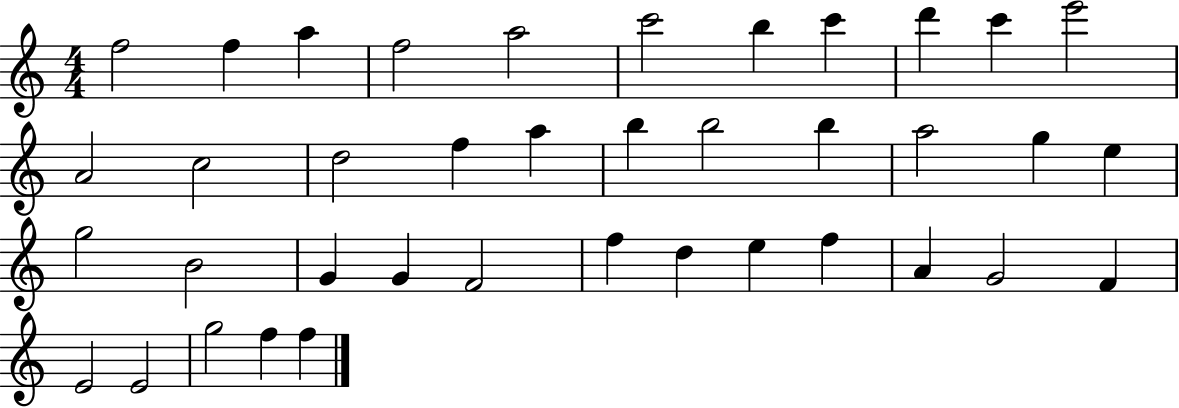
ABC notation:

X:1
T:
M:4/4
L:1/8
K:C
f4 f2 a2 | f4 a4 | c'4 b2 c'2 | d'2 c'2 e'4 |
A4 c4 | d4 f2 a2 | b2 b4 b2 | a4 g2 e2 |
g4 B4 | G2 G2 F4 | f2 d2 e2 f2 | A2 G4 F2 |
E4 E4 | g4 f2 f2 |]